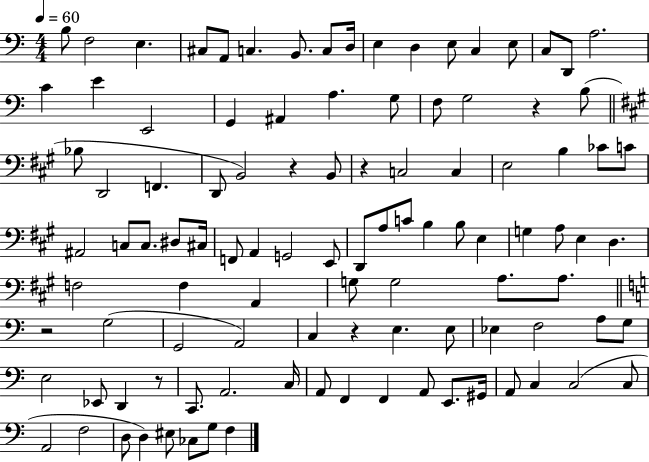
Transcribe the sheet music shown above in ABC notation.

X:1
T:
M:4/4
L:1/8
Q:1/4=60
K:C clef=bass
B, F,4 E,3 | ^C, A,, =C,3 B,,3/2 =C, D,/2 | E,2 D,2 E, C,2 E, | C, D,, A,6 |
C2 E2 E,,4 | G,,2 ^A,,2 =A,3 G, | F, G,4 z2 (B, ||
K:A clef=bass
_B, D,,4 =F,,3 | D,, B,,4) z2 B,, | z2 =C,4 =C,2 | E,4 B,2 _C =C |
^A,,4 =C, =C,3/2 ^D, ^C,/2 | =F,, A,,2 =G,,4 E,, | D,, A, =C B,2 B, E,2 | =G,2 A, E,2 D,3 |
=F,4 =F,2 A,,2 | =G, =G,4 A,3/2 A,3/2 ||
K:C clef=bass
z4 (G,4 | G,,4 A,,4) | C,2 z2 E,3 E, | _E,2 F,4 A, G, |
E,4 _E,, D,,2 z | C,,3/2 A,,6 C,/2 | A,, F,,2 F,,2 A,, E,,3/2 ^G,,/2 | A,, C,2 (C,4 C, |
A,,4 F,4 | D, D,2) ^E, _C, G, F,2 |]